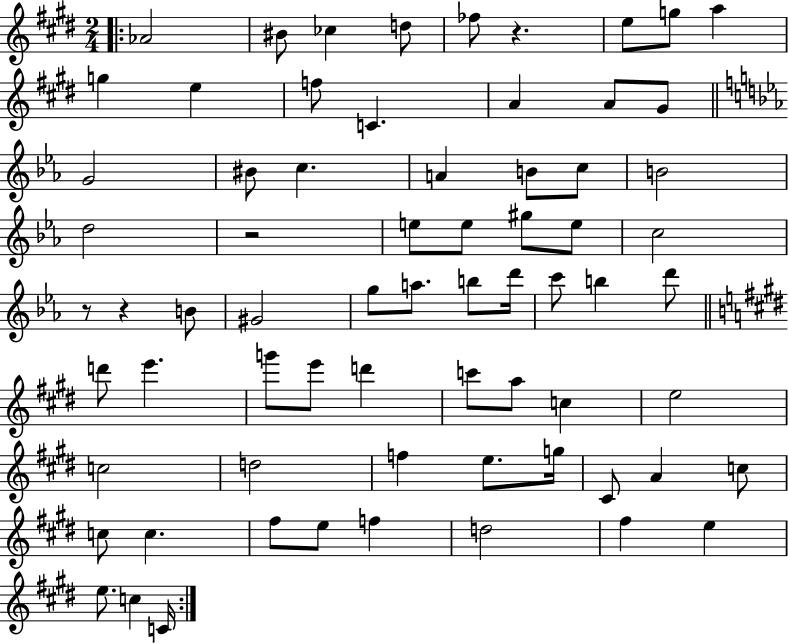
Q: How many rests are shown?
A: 4